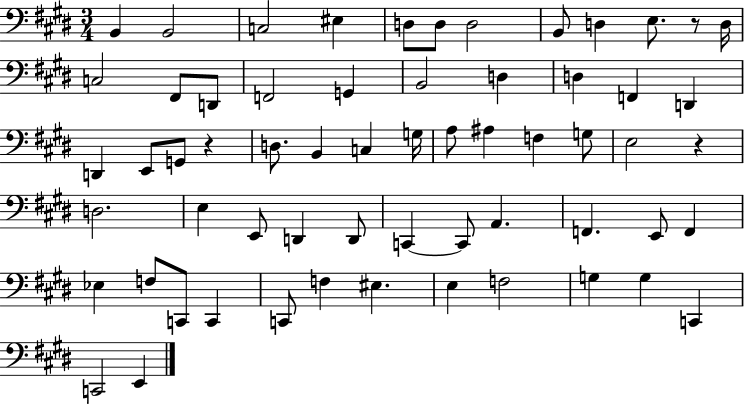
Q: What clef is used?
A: bass